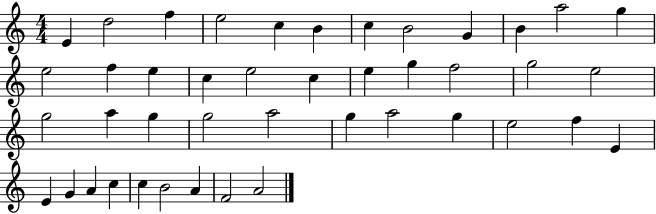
E4/q D5/h F5/q E5/h C5/q B4/q C5/q B4/h G4/q B4/q A5/h G5/q E5/h F5/q E5/q C5/q E5/h C5/q E5/q G5/q F5/h G5/h E5/h G5/h A5/q G5/q G5/h A5/h G5/q A5/h G5/q E5/h F5/q E4/q E4/q G4/q A4/q C5/q C5/q B4/h A4/q F4/h A4/h